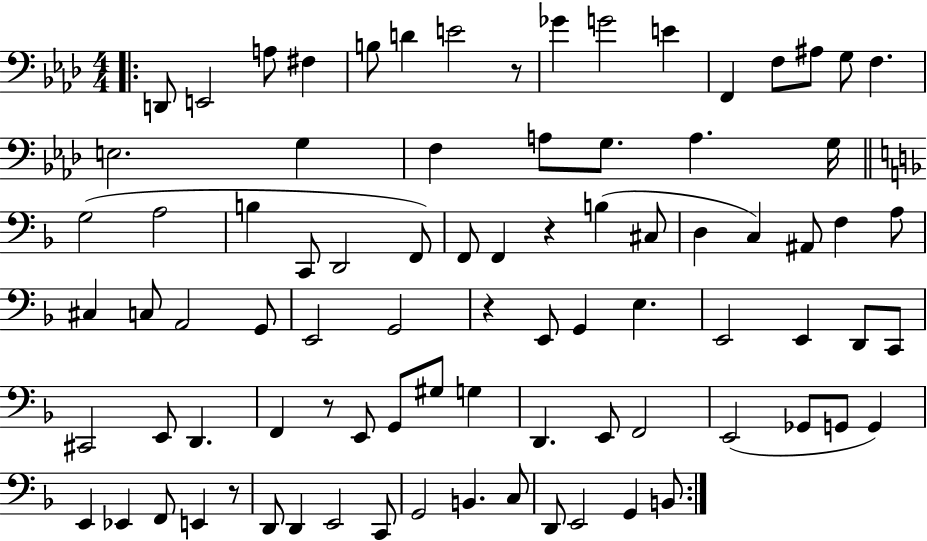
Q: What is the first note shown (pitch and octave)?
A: D2